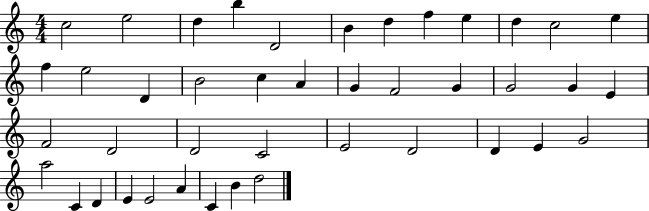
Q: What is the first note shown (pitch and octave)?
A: C5